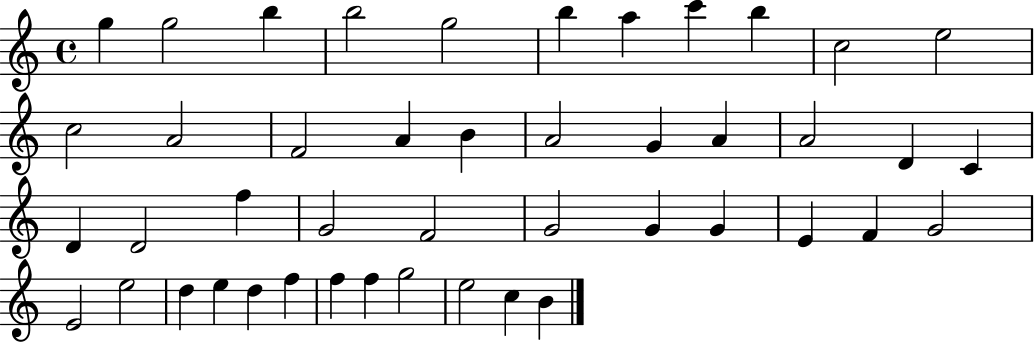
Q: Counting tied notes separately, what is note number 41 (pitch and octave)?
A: F5